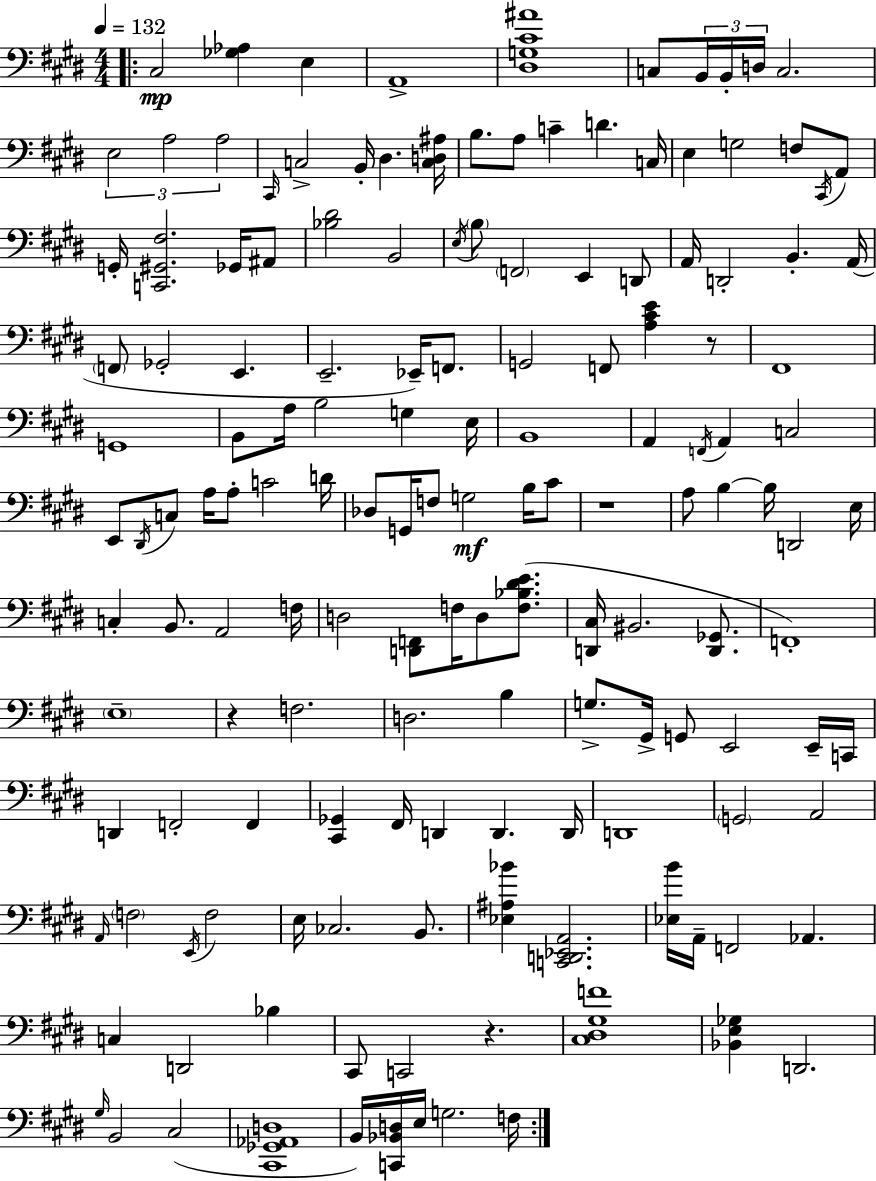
{
  \clef bass
  \numericTimeSignature
  \time 4/4
  \key e \major
  \tempo 4 = 132
  \repeat volta 2 { \bar ".|:" cis2\mp <ges aes>4 e4 | a,1-> | <dis g cis' ais'>1 | c8 \tuplet 3/2 { b,16 b,16-. d16 } c2. | \break \tuplet 3/2 { e2 a2 a2 } | \grace { cis,16 } c2-> b,16-. dis4. <c d ais>16 | b8. a8 c'4-- d'4. c16 | e4 g2 f8 \acciaccatura { cis,16 } a,8 | \break g,16-. <c, gis, fis>2. ges,16 ais,8 | <bes dis'>2 b,2 | \acciaccatura { e16 } \parenthesize b8 \parenthesize f,2 e,4 d,8 | a,16 d,2-. b,4.-. a,16( | \break \parenthesize f,8 ges,2-. e,4. | e,2.-- ees,16--) f,8. | g,2 f,8 <a cis' e'>4 r8 | fis,1 | \break g,1 | b,8 a16 b2 g4 e16 | b,1 | a,4 \acciaccatura { f,16 } a,4 c2 | \break e,8 \acciaccatura { dis,16 } c8 a16 a8-. c'2 d'16 | des8 g,16 f8 g2\mf b16 cis'8 | r1 | a8 b4~ b16 d,2 e16 | \break c4-. b,8. a,2 f16 | d2 <d, f,>8 f16 d8 <f bes dis' e'>8.( | <d, cis>16 bis,2. <d, ges,>8. | f,1-.) | \break \parenthesize e1-- | r4 f2. | d2. b4 | g8.-> gis,16-> g,8 e,2 e,16-- c,16 | \break d,4 f,2-. f,4 | <cis, ges,>4 fis,16 d,4 d,4. d,16 | d,1 | \parenthesize g,2 a,2 | \break \grace { a,16 } \parenthesize f2 \acciaccatura { e,16 } f2 | e16 ces2. b,8. | <ees ais bes'>4 <c, d, ees, a,>2. | <ees b'>16 a,16-- f,2 aes,4. | \break c4 d,2 bes4 | cis,8 c,2 r4. | <cis dis gis f'>1 | <bes, e ges>4 d,2. | \break \grace { gis16 } b,2 cis2( | <cis, ges, aes, d>1 | b,16) <c, bes, d>16 e16 g2. f16 | }
}